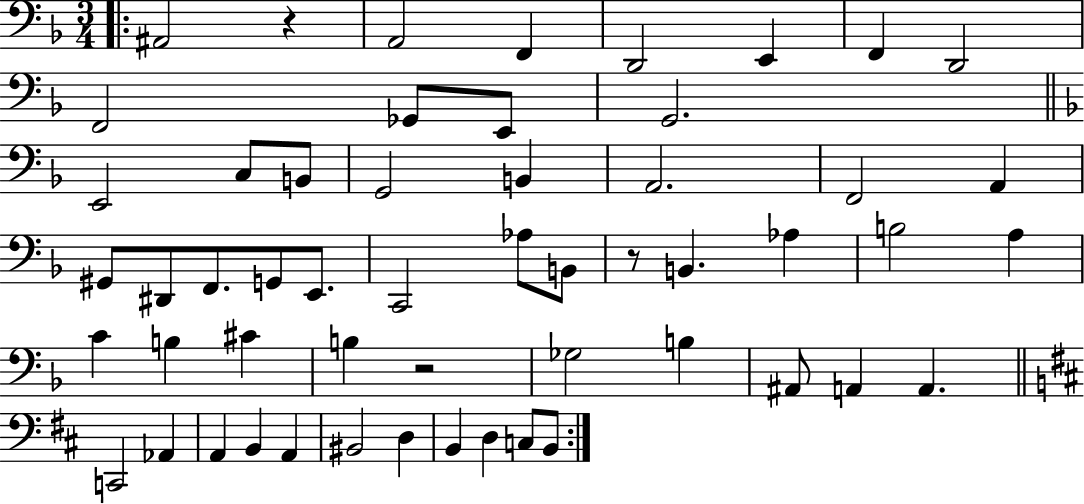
X:1
T:
M:3/4
L:1/8
K:F clef=bass
|: ^A,,4 z2 | A,,4 F,,2 | D,,4 E,,2 | F,,2 D,,4 |
F,,4 _G,, E,, | G,,6 ||
K:F clef=bass
E,,4 C, =B,, | G,,4 =B,,2 | A,,6 | F,,4 A,,2 |
^G,, ^D,, F,,3/2 =G,, E,,3/2 | C,,4 _A, =B,, | z =B,,3 _A,2 | =B,4 A,2 |
C2 =B,2 ^C2 | =B,2 z4 | _G,4 =B,2 | ^A,, =A,,2 =A,,3 ||
K:D clef=bass
=C,,4 _A,,2 | A,,2 B,,2 A,,2 | ^B,,4 D,2 | B,,2 D,2 =C, B,, :|